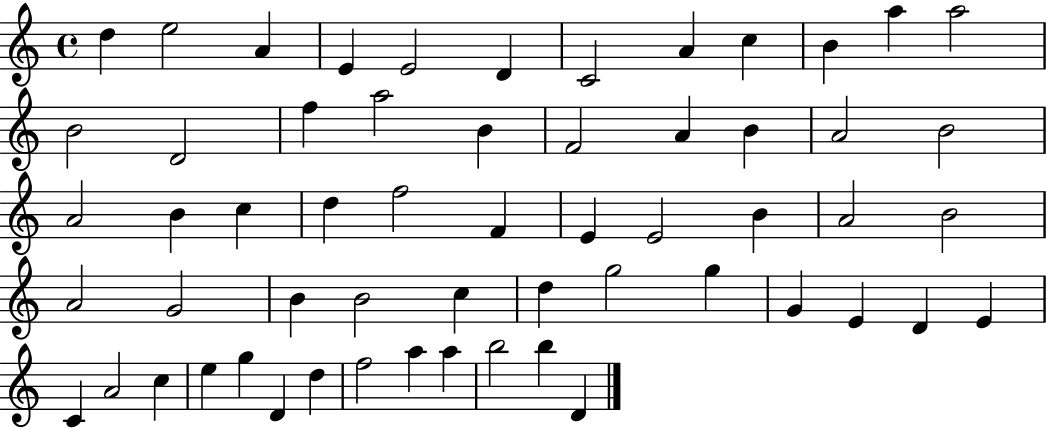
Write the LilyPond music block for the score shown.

{
  \clef treble
  \time 4/4
  \defaultTimeSignature
  \key c \major
  d''4 e''2 a'4 | e'4 e'2 d'4 | c'2 a'4 c''4 | b'4 a''4 a''2 | \break b'2 d'2 | f''4 a''2 b'4 | f'2 a'4 b'4 | a'2 b'2 | \break a'2 b'4 c''4 | d''4 f''2 f'4 | e'4 e'2 b'4 | a'2 b'2 | \break a'2 g'2 | b'4 b'2 c''4 | d''4 g''2 g''4 | g'4 e'4 d'4 e'4 | \break c'4 a'2 c''4 | e''4 g''4 d'4 d''4 | f''2 a''4 a''4 | b''2 b''4 d'4 | \break \bar "|."
}